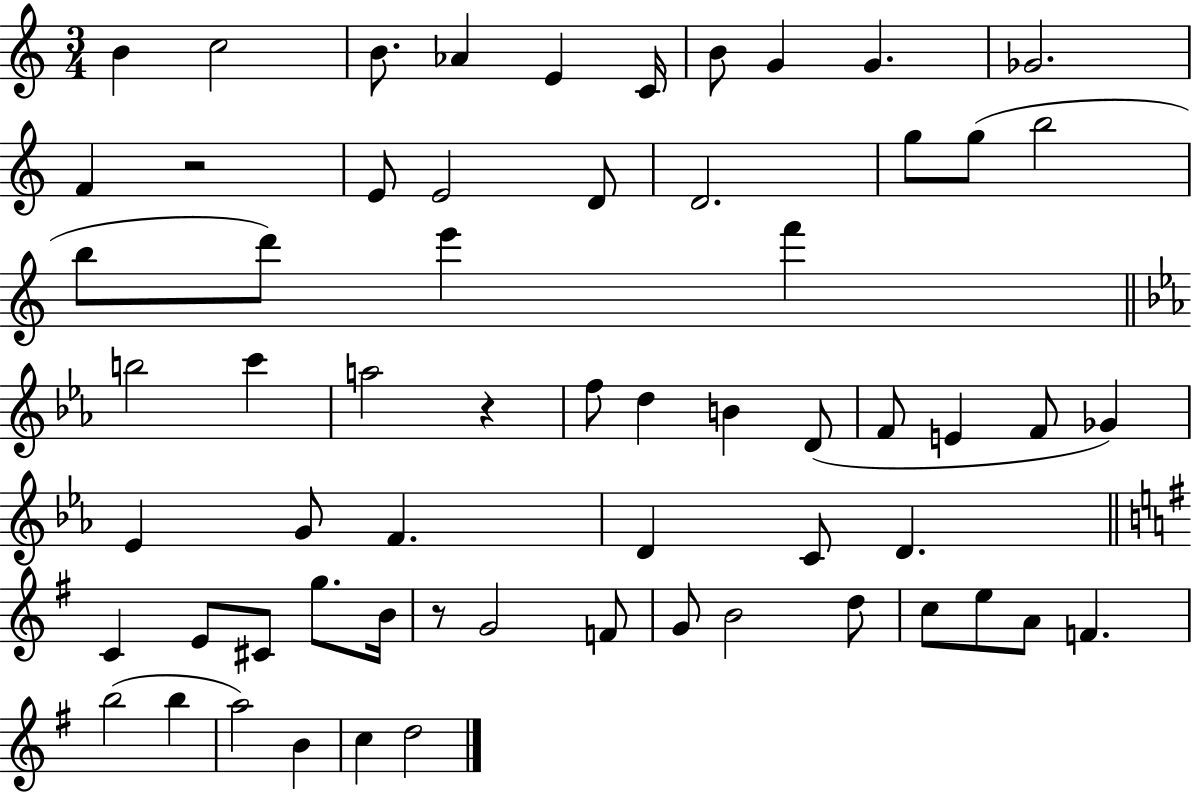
X:1
T:
M:3/4
L:1/8
K:C
B2 c4 | B3/2 _A2 E2 C/2 | B G2 G3 | _G6 |
F2 z4 | E E4 D | D6 | g (g b4 |
b d') e'2 f'2 ||
K:Cm
=b4 c'2 | =a4 z2 | f d2 =B2 (D | F =E2 F _G2) |
E2 G F3 | D2 C D3 ||
K:Em
C2 E ^C g3/2 B/2 | z G4 =F | G B4 d | c e A =F3 |
(b4 b2 | a4) B2 | c2 d4 |]